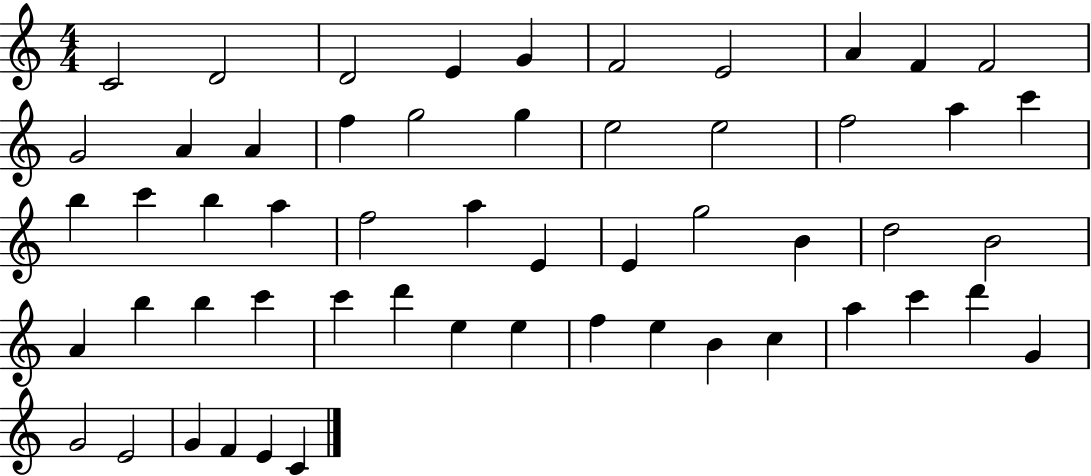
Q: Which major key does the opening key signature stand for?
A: C major